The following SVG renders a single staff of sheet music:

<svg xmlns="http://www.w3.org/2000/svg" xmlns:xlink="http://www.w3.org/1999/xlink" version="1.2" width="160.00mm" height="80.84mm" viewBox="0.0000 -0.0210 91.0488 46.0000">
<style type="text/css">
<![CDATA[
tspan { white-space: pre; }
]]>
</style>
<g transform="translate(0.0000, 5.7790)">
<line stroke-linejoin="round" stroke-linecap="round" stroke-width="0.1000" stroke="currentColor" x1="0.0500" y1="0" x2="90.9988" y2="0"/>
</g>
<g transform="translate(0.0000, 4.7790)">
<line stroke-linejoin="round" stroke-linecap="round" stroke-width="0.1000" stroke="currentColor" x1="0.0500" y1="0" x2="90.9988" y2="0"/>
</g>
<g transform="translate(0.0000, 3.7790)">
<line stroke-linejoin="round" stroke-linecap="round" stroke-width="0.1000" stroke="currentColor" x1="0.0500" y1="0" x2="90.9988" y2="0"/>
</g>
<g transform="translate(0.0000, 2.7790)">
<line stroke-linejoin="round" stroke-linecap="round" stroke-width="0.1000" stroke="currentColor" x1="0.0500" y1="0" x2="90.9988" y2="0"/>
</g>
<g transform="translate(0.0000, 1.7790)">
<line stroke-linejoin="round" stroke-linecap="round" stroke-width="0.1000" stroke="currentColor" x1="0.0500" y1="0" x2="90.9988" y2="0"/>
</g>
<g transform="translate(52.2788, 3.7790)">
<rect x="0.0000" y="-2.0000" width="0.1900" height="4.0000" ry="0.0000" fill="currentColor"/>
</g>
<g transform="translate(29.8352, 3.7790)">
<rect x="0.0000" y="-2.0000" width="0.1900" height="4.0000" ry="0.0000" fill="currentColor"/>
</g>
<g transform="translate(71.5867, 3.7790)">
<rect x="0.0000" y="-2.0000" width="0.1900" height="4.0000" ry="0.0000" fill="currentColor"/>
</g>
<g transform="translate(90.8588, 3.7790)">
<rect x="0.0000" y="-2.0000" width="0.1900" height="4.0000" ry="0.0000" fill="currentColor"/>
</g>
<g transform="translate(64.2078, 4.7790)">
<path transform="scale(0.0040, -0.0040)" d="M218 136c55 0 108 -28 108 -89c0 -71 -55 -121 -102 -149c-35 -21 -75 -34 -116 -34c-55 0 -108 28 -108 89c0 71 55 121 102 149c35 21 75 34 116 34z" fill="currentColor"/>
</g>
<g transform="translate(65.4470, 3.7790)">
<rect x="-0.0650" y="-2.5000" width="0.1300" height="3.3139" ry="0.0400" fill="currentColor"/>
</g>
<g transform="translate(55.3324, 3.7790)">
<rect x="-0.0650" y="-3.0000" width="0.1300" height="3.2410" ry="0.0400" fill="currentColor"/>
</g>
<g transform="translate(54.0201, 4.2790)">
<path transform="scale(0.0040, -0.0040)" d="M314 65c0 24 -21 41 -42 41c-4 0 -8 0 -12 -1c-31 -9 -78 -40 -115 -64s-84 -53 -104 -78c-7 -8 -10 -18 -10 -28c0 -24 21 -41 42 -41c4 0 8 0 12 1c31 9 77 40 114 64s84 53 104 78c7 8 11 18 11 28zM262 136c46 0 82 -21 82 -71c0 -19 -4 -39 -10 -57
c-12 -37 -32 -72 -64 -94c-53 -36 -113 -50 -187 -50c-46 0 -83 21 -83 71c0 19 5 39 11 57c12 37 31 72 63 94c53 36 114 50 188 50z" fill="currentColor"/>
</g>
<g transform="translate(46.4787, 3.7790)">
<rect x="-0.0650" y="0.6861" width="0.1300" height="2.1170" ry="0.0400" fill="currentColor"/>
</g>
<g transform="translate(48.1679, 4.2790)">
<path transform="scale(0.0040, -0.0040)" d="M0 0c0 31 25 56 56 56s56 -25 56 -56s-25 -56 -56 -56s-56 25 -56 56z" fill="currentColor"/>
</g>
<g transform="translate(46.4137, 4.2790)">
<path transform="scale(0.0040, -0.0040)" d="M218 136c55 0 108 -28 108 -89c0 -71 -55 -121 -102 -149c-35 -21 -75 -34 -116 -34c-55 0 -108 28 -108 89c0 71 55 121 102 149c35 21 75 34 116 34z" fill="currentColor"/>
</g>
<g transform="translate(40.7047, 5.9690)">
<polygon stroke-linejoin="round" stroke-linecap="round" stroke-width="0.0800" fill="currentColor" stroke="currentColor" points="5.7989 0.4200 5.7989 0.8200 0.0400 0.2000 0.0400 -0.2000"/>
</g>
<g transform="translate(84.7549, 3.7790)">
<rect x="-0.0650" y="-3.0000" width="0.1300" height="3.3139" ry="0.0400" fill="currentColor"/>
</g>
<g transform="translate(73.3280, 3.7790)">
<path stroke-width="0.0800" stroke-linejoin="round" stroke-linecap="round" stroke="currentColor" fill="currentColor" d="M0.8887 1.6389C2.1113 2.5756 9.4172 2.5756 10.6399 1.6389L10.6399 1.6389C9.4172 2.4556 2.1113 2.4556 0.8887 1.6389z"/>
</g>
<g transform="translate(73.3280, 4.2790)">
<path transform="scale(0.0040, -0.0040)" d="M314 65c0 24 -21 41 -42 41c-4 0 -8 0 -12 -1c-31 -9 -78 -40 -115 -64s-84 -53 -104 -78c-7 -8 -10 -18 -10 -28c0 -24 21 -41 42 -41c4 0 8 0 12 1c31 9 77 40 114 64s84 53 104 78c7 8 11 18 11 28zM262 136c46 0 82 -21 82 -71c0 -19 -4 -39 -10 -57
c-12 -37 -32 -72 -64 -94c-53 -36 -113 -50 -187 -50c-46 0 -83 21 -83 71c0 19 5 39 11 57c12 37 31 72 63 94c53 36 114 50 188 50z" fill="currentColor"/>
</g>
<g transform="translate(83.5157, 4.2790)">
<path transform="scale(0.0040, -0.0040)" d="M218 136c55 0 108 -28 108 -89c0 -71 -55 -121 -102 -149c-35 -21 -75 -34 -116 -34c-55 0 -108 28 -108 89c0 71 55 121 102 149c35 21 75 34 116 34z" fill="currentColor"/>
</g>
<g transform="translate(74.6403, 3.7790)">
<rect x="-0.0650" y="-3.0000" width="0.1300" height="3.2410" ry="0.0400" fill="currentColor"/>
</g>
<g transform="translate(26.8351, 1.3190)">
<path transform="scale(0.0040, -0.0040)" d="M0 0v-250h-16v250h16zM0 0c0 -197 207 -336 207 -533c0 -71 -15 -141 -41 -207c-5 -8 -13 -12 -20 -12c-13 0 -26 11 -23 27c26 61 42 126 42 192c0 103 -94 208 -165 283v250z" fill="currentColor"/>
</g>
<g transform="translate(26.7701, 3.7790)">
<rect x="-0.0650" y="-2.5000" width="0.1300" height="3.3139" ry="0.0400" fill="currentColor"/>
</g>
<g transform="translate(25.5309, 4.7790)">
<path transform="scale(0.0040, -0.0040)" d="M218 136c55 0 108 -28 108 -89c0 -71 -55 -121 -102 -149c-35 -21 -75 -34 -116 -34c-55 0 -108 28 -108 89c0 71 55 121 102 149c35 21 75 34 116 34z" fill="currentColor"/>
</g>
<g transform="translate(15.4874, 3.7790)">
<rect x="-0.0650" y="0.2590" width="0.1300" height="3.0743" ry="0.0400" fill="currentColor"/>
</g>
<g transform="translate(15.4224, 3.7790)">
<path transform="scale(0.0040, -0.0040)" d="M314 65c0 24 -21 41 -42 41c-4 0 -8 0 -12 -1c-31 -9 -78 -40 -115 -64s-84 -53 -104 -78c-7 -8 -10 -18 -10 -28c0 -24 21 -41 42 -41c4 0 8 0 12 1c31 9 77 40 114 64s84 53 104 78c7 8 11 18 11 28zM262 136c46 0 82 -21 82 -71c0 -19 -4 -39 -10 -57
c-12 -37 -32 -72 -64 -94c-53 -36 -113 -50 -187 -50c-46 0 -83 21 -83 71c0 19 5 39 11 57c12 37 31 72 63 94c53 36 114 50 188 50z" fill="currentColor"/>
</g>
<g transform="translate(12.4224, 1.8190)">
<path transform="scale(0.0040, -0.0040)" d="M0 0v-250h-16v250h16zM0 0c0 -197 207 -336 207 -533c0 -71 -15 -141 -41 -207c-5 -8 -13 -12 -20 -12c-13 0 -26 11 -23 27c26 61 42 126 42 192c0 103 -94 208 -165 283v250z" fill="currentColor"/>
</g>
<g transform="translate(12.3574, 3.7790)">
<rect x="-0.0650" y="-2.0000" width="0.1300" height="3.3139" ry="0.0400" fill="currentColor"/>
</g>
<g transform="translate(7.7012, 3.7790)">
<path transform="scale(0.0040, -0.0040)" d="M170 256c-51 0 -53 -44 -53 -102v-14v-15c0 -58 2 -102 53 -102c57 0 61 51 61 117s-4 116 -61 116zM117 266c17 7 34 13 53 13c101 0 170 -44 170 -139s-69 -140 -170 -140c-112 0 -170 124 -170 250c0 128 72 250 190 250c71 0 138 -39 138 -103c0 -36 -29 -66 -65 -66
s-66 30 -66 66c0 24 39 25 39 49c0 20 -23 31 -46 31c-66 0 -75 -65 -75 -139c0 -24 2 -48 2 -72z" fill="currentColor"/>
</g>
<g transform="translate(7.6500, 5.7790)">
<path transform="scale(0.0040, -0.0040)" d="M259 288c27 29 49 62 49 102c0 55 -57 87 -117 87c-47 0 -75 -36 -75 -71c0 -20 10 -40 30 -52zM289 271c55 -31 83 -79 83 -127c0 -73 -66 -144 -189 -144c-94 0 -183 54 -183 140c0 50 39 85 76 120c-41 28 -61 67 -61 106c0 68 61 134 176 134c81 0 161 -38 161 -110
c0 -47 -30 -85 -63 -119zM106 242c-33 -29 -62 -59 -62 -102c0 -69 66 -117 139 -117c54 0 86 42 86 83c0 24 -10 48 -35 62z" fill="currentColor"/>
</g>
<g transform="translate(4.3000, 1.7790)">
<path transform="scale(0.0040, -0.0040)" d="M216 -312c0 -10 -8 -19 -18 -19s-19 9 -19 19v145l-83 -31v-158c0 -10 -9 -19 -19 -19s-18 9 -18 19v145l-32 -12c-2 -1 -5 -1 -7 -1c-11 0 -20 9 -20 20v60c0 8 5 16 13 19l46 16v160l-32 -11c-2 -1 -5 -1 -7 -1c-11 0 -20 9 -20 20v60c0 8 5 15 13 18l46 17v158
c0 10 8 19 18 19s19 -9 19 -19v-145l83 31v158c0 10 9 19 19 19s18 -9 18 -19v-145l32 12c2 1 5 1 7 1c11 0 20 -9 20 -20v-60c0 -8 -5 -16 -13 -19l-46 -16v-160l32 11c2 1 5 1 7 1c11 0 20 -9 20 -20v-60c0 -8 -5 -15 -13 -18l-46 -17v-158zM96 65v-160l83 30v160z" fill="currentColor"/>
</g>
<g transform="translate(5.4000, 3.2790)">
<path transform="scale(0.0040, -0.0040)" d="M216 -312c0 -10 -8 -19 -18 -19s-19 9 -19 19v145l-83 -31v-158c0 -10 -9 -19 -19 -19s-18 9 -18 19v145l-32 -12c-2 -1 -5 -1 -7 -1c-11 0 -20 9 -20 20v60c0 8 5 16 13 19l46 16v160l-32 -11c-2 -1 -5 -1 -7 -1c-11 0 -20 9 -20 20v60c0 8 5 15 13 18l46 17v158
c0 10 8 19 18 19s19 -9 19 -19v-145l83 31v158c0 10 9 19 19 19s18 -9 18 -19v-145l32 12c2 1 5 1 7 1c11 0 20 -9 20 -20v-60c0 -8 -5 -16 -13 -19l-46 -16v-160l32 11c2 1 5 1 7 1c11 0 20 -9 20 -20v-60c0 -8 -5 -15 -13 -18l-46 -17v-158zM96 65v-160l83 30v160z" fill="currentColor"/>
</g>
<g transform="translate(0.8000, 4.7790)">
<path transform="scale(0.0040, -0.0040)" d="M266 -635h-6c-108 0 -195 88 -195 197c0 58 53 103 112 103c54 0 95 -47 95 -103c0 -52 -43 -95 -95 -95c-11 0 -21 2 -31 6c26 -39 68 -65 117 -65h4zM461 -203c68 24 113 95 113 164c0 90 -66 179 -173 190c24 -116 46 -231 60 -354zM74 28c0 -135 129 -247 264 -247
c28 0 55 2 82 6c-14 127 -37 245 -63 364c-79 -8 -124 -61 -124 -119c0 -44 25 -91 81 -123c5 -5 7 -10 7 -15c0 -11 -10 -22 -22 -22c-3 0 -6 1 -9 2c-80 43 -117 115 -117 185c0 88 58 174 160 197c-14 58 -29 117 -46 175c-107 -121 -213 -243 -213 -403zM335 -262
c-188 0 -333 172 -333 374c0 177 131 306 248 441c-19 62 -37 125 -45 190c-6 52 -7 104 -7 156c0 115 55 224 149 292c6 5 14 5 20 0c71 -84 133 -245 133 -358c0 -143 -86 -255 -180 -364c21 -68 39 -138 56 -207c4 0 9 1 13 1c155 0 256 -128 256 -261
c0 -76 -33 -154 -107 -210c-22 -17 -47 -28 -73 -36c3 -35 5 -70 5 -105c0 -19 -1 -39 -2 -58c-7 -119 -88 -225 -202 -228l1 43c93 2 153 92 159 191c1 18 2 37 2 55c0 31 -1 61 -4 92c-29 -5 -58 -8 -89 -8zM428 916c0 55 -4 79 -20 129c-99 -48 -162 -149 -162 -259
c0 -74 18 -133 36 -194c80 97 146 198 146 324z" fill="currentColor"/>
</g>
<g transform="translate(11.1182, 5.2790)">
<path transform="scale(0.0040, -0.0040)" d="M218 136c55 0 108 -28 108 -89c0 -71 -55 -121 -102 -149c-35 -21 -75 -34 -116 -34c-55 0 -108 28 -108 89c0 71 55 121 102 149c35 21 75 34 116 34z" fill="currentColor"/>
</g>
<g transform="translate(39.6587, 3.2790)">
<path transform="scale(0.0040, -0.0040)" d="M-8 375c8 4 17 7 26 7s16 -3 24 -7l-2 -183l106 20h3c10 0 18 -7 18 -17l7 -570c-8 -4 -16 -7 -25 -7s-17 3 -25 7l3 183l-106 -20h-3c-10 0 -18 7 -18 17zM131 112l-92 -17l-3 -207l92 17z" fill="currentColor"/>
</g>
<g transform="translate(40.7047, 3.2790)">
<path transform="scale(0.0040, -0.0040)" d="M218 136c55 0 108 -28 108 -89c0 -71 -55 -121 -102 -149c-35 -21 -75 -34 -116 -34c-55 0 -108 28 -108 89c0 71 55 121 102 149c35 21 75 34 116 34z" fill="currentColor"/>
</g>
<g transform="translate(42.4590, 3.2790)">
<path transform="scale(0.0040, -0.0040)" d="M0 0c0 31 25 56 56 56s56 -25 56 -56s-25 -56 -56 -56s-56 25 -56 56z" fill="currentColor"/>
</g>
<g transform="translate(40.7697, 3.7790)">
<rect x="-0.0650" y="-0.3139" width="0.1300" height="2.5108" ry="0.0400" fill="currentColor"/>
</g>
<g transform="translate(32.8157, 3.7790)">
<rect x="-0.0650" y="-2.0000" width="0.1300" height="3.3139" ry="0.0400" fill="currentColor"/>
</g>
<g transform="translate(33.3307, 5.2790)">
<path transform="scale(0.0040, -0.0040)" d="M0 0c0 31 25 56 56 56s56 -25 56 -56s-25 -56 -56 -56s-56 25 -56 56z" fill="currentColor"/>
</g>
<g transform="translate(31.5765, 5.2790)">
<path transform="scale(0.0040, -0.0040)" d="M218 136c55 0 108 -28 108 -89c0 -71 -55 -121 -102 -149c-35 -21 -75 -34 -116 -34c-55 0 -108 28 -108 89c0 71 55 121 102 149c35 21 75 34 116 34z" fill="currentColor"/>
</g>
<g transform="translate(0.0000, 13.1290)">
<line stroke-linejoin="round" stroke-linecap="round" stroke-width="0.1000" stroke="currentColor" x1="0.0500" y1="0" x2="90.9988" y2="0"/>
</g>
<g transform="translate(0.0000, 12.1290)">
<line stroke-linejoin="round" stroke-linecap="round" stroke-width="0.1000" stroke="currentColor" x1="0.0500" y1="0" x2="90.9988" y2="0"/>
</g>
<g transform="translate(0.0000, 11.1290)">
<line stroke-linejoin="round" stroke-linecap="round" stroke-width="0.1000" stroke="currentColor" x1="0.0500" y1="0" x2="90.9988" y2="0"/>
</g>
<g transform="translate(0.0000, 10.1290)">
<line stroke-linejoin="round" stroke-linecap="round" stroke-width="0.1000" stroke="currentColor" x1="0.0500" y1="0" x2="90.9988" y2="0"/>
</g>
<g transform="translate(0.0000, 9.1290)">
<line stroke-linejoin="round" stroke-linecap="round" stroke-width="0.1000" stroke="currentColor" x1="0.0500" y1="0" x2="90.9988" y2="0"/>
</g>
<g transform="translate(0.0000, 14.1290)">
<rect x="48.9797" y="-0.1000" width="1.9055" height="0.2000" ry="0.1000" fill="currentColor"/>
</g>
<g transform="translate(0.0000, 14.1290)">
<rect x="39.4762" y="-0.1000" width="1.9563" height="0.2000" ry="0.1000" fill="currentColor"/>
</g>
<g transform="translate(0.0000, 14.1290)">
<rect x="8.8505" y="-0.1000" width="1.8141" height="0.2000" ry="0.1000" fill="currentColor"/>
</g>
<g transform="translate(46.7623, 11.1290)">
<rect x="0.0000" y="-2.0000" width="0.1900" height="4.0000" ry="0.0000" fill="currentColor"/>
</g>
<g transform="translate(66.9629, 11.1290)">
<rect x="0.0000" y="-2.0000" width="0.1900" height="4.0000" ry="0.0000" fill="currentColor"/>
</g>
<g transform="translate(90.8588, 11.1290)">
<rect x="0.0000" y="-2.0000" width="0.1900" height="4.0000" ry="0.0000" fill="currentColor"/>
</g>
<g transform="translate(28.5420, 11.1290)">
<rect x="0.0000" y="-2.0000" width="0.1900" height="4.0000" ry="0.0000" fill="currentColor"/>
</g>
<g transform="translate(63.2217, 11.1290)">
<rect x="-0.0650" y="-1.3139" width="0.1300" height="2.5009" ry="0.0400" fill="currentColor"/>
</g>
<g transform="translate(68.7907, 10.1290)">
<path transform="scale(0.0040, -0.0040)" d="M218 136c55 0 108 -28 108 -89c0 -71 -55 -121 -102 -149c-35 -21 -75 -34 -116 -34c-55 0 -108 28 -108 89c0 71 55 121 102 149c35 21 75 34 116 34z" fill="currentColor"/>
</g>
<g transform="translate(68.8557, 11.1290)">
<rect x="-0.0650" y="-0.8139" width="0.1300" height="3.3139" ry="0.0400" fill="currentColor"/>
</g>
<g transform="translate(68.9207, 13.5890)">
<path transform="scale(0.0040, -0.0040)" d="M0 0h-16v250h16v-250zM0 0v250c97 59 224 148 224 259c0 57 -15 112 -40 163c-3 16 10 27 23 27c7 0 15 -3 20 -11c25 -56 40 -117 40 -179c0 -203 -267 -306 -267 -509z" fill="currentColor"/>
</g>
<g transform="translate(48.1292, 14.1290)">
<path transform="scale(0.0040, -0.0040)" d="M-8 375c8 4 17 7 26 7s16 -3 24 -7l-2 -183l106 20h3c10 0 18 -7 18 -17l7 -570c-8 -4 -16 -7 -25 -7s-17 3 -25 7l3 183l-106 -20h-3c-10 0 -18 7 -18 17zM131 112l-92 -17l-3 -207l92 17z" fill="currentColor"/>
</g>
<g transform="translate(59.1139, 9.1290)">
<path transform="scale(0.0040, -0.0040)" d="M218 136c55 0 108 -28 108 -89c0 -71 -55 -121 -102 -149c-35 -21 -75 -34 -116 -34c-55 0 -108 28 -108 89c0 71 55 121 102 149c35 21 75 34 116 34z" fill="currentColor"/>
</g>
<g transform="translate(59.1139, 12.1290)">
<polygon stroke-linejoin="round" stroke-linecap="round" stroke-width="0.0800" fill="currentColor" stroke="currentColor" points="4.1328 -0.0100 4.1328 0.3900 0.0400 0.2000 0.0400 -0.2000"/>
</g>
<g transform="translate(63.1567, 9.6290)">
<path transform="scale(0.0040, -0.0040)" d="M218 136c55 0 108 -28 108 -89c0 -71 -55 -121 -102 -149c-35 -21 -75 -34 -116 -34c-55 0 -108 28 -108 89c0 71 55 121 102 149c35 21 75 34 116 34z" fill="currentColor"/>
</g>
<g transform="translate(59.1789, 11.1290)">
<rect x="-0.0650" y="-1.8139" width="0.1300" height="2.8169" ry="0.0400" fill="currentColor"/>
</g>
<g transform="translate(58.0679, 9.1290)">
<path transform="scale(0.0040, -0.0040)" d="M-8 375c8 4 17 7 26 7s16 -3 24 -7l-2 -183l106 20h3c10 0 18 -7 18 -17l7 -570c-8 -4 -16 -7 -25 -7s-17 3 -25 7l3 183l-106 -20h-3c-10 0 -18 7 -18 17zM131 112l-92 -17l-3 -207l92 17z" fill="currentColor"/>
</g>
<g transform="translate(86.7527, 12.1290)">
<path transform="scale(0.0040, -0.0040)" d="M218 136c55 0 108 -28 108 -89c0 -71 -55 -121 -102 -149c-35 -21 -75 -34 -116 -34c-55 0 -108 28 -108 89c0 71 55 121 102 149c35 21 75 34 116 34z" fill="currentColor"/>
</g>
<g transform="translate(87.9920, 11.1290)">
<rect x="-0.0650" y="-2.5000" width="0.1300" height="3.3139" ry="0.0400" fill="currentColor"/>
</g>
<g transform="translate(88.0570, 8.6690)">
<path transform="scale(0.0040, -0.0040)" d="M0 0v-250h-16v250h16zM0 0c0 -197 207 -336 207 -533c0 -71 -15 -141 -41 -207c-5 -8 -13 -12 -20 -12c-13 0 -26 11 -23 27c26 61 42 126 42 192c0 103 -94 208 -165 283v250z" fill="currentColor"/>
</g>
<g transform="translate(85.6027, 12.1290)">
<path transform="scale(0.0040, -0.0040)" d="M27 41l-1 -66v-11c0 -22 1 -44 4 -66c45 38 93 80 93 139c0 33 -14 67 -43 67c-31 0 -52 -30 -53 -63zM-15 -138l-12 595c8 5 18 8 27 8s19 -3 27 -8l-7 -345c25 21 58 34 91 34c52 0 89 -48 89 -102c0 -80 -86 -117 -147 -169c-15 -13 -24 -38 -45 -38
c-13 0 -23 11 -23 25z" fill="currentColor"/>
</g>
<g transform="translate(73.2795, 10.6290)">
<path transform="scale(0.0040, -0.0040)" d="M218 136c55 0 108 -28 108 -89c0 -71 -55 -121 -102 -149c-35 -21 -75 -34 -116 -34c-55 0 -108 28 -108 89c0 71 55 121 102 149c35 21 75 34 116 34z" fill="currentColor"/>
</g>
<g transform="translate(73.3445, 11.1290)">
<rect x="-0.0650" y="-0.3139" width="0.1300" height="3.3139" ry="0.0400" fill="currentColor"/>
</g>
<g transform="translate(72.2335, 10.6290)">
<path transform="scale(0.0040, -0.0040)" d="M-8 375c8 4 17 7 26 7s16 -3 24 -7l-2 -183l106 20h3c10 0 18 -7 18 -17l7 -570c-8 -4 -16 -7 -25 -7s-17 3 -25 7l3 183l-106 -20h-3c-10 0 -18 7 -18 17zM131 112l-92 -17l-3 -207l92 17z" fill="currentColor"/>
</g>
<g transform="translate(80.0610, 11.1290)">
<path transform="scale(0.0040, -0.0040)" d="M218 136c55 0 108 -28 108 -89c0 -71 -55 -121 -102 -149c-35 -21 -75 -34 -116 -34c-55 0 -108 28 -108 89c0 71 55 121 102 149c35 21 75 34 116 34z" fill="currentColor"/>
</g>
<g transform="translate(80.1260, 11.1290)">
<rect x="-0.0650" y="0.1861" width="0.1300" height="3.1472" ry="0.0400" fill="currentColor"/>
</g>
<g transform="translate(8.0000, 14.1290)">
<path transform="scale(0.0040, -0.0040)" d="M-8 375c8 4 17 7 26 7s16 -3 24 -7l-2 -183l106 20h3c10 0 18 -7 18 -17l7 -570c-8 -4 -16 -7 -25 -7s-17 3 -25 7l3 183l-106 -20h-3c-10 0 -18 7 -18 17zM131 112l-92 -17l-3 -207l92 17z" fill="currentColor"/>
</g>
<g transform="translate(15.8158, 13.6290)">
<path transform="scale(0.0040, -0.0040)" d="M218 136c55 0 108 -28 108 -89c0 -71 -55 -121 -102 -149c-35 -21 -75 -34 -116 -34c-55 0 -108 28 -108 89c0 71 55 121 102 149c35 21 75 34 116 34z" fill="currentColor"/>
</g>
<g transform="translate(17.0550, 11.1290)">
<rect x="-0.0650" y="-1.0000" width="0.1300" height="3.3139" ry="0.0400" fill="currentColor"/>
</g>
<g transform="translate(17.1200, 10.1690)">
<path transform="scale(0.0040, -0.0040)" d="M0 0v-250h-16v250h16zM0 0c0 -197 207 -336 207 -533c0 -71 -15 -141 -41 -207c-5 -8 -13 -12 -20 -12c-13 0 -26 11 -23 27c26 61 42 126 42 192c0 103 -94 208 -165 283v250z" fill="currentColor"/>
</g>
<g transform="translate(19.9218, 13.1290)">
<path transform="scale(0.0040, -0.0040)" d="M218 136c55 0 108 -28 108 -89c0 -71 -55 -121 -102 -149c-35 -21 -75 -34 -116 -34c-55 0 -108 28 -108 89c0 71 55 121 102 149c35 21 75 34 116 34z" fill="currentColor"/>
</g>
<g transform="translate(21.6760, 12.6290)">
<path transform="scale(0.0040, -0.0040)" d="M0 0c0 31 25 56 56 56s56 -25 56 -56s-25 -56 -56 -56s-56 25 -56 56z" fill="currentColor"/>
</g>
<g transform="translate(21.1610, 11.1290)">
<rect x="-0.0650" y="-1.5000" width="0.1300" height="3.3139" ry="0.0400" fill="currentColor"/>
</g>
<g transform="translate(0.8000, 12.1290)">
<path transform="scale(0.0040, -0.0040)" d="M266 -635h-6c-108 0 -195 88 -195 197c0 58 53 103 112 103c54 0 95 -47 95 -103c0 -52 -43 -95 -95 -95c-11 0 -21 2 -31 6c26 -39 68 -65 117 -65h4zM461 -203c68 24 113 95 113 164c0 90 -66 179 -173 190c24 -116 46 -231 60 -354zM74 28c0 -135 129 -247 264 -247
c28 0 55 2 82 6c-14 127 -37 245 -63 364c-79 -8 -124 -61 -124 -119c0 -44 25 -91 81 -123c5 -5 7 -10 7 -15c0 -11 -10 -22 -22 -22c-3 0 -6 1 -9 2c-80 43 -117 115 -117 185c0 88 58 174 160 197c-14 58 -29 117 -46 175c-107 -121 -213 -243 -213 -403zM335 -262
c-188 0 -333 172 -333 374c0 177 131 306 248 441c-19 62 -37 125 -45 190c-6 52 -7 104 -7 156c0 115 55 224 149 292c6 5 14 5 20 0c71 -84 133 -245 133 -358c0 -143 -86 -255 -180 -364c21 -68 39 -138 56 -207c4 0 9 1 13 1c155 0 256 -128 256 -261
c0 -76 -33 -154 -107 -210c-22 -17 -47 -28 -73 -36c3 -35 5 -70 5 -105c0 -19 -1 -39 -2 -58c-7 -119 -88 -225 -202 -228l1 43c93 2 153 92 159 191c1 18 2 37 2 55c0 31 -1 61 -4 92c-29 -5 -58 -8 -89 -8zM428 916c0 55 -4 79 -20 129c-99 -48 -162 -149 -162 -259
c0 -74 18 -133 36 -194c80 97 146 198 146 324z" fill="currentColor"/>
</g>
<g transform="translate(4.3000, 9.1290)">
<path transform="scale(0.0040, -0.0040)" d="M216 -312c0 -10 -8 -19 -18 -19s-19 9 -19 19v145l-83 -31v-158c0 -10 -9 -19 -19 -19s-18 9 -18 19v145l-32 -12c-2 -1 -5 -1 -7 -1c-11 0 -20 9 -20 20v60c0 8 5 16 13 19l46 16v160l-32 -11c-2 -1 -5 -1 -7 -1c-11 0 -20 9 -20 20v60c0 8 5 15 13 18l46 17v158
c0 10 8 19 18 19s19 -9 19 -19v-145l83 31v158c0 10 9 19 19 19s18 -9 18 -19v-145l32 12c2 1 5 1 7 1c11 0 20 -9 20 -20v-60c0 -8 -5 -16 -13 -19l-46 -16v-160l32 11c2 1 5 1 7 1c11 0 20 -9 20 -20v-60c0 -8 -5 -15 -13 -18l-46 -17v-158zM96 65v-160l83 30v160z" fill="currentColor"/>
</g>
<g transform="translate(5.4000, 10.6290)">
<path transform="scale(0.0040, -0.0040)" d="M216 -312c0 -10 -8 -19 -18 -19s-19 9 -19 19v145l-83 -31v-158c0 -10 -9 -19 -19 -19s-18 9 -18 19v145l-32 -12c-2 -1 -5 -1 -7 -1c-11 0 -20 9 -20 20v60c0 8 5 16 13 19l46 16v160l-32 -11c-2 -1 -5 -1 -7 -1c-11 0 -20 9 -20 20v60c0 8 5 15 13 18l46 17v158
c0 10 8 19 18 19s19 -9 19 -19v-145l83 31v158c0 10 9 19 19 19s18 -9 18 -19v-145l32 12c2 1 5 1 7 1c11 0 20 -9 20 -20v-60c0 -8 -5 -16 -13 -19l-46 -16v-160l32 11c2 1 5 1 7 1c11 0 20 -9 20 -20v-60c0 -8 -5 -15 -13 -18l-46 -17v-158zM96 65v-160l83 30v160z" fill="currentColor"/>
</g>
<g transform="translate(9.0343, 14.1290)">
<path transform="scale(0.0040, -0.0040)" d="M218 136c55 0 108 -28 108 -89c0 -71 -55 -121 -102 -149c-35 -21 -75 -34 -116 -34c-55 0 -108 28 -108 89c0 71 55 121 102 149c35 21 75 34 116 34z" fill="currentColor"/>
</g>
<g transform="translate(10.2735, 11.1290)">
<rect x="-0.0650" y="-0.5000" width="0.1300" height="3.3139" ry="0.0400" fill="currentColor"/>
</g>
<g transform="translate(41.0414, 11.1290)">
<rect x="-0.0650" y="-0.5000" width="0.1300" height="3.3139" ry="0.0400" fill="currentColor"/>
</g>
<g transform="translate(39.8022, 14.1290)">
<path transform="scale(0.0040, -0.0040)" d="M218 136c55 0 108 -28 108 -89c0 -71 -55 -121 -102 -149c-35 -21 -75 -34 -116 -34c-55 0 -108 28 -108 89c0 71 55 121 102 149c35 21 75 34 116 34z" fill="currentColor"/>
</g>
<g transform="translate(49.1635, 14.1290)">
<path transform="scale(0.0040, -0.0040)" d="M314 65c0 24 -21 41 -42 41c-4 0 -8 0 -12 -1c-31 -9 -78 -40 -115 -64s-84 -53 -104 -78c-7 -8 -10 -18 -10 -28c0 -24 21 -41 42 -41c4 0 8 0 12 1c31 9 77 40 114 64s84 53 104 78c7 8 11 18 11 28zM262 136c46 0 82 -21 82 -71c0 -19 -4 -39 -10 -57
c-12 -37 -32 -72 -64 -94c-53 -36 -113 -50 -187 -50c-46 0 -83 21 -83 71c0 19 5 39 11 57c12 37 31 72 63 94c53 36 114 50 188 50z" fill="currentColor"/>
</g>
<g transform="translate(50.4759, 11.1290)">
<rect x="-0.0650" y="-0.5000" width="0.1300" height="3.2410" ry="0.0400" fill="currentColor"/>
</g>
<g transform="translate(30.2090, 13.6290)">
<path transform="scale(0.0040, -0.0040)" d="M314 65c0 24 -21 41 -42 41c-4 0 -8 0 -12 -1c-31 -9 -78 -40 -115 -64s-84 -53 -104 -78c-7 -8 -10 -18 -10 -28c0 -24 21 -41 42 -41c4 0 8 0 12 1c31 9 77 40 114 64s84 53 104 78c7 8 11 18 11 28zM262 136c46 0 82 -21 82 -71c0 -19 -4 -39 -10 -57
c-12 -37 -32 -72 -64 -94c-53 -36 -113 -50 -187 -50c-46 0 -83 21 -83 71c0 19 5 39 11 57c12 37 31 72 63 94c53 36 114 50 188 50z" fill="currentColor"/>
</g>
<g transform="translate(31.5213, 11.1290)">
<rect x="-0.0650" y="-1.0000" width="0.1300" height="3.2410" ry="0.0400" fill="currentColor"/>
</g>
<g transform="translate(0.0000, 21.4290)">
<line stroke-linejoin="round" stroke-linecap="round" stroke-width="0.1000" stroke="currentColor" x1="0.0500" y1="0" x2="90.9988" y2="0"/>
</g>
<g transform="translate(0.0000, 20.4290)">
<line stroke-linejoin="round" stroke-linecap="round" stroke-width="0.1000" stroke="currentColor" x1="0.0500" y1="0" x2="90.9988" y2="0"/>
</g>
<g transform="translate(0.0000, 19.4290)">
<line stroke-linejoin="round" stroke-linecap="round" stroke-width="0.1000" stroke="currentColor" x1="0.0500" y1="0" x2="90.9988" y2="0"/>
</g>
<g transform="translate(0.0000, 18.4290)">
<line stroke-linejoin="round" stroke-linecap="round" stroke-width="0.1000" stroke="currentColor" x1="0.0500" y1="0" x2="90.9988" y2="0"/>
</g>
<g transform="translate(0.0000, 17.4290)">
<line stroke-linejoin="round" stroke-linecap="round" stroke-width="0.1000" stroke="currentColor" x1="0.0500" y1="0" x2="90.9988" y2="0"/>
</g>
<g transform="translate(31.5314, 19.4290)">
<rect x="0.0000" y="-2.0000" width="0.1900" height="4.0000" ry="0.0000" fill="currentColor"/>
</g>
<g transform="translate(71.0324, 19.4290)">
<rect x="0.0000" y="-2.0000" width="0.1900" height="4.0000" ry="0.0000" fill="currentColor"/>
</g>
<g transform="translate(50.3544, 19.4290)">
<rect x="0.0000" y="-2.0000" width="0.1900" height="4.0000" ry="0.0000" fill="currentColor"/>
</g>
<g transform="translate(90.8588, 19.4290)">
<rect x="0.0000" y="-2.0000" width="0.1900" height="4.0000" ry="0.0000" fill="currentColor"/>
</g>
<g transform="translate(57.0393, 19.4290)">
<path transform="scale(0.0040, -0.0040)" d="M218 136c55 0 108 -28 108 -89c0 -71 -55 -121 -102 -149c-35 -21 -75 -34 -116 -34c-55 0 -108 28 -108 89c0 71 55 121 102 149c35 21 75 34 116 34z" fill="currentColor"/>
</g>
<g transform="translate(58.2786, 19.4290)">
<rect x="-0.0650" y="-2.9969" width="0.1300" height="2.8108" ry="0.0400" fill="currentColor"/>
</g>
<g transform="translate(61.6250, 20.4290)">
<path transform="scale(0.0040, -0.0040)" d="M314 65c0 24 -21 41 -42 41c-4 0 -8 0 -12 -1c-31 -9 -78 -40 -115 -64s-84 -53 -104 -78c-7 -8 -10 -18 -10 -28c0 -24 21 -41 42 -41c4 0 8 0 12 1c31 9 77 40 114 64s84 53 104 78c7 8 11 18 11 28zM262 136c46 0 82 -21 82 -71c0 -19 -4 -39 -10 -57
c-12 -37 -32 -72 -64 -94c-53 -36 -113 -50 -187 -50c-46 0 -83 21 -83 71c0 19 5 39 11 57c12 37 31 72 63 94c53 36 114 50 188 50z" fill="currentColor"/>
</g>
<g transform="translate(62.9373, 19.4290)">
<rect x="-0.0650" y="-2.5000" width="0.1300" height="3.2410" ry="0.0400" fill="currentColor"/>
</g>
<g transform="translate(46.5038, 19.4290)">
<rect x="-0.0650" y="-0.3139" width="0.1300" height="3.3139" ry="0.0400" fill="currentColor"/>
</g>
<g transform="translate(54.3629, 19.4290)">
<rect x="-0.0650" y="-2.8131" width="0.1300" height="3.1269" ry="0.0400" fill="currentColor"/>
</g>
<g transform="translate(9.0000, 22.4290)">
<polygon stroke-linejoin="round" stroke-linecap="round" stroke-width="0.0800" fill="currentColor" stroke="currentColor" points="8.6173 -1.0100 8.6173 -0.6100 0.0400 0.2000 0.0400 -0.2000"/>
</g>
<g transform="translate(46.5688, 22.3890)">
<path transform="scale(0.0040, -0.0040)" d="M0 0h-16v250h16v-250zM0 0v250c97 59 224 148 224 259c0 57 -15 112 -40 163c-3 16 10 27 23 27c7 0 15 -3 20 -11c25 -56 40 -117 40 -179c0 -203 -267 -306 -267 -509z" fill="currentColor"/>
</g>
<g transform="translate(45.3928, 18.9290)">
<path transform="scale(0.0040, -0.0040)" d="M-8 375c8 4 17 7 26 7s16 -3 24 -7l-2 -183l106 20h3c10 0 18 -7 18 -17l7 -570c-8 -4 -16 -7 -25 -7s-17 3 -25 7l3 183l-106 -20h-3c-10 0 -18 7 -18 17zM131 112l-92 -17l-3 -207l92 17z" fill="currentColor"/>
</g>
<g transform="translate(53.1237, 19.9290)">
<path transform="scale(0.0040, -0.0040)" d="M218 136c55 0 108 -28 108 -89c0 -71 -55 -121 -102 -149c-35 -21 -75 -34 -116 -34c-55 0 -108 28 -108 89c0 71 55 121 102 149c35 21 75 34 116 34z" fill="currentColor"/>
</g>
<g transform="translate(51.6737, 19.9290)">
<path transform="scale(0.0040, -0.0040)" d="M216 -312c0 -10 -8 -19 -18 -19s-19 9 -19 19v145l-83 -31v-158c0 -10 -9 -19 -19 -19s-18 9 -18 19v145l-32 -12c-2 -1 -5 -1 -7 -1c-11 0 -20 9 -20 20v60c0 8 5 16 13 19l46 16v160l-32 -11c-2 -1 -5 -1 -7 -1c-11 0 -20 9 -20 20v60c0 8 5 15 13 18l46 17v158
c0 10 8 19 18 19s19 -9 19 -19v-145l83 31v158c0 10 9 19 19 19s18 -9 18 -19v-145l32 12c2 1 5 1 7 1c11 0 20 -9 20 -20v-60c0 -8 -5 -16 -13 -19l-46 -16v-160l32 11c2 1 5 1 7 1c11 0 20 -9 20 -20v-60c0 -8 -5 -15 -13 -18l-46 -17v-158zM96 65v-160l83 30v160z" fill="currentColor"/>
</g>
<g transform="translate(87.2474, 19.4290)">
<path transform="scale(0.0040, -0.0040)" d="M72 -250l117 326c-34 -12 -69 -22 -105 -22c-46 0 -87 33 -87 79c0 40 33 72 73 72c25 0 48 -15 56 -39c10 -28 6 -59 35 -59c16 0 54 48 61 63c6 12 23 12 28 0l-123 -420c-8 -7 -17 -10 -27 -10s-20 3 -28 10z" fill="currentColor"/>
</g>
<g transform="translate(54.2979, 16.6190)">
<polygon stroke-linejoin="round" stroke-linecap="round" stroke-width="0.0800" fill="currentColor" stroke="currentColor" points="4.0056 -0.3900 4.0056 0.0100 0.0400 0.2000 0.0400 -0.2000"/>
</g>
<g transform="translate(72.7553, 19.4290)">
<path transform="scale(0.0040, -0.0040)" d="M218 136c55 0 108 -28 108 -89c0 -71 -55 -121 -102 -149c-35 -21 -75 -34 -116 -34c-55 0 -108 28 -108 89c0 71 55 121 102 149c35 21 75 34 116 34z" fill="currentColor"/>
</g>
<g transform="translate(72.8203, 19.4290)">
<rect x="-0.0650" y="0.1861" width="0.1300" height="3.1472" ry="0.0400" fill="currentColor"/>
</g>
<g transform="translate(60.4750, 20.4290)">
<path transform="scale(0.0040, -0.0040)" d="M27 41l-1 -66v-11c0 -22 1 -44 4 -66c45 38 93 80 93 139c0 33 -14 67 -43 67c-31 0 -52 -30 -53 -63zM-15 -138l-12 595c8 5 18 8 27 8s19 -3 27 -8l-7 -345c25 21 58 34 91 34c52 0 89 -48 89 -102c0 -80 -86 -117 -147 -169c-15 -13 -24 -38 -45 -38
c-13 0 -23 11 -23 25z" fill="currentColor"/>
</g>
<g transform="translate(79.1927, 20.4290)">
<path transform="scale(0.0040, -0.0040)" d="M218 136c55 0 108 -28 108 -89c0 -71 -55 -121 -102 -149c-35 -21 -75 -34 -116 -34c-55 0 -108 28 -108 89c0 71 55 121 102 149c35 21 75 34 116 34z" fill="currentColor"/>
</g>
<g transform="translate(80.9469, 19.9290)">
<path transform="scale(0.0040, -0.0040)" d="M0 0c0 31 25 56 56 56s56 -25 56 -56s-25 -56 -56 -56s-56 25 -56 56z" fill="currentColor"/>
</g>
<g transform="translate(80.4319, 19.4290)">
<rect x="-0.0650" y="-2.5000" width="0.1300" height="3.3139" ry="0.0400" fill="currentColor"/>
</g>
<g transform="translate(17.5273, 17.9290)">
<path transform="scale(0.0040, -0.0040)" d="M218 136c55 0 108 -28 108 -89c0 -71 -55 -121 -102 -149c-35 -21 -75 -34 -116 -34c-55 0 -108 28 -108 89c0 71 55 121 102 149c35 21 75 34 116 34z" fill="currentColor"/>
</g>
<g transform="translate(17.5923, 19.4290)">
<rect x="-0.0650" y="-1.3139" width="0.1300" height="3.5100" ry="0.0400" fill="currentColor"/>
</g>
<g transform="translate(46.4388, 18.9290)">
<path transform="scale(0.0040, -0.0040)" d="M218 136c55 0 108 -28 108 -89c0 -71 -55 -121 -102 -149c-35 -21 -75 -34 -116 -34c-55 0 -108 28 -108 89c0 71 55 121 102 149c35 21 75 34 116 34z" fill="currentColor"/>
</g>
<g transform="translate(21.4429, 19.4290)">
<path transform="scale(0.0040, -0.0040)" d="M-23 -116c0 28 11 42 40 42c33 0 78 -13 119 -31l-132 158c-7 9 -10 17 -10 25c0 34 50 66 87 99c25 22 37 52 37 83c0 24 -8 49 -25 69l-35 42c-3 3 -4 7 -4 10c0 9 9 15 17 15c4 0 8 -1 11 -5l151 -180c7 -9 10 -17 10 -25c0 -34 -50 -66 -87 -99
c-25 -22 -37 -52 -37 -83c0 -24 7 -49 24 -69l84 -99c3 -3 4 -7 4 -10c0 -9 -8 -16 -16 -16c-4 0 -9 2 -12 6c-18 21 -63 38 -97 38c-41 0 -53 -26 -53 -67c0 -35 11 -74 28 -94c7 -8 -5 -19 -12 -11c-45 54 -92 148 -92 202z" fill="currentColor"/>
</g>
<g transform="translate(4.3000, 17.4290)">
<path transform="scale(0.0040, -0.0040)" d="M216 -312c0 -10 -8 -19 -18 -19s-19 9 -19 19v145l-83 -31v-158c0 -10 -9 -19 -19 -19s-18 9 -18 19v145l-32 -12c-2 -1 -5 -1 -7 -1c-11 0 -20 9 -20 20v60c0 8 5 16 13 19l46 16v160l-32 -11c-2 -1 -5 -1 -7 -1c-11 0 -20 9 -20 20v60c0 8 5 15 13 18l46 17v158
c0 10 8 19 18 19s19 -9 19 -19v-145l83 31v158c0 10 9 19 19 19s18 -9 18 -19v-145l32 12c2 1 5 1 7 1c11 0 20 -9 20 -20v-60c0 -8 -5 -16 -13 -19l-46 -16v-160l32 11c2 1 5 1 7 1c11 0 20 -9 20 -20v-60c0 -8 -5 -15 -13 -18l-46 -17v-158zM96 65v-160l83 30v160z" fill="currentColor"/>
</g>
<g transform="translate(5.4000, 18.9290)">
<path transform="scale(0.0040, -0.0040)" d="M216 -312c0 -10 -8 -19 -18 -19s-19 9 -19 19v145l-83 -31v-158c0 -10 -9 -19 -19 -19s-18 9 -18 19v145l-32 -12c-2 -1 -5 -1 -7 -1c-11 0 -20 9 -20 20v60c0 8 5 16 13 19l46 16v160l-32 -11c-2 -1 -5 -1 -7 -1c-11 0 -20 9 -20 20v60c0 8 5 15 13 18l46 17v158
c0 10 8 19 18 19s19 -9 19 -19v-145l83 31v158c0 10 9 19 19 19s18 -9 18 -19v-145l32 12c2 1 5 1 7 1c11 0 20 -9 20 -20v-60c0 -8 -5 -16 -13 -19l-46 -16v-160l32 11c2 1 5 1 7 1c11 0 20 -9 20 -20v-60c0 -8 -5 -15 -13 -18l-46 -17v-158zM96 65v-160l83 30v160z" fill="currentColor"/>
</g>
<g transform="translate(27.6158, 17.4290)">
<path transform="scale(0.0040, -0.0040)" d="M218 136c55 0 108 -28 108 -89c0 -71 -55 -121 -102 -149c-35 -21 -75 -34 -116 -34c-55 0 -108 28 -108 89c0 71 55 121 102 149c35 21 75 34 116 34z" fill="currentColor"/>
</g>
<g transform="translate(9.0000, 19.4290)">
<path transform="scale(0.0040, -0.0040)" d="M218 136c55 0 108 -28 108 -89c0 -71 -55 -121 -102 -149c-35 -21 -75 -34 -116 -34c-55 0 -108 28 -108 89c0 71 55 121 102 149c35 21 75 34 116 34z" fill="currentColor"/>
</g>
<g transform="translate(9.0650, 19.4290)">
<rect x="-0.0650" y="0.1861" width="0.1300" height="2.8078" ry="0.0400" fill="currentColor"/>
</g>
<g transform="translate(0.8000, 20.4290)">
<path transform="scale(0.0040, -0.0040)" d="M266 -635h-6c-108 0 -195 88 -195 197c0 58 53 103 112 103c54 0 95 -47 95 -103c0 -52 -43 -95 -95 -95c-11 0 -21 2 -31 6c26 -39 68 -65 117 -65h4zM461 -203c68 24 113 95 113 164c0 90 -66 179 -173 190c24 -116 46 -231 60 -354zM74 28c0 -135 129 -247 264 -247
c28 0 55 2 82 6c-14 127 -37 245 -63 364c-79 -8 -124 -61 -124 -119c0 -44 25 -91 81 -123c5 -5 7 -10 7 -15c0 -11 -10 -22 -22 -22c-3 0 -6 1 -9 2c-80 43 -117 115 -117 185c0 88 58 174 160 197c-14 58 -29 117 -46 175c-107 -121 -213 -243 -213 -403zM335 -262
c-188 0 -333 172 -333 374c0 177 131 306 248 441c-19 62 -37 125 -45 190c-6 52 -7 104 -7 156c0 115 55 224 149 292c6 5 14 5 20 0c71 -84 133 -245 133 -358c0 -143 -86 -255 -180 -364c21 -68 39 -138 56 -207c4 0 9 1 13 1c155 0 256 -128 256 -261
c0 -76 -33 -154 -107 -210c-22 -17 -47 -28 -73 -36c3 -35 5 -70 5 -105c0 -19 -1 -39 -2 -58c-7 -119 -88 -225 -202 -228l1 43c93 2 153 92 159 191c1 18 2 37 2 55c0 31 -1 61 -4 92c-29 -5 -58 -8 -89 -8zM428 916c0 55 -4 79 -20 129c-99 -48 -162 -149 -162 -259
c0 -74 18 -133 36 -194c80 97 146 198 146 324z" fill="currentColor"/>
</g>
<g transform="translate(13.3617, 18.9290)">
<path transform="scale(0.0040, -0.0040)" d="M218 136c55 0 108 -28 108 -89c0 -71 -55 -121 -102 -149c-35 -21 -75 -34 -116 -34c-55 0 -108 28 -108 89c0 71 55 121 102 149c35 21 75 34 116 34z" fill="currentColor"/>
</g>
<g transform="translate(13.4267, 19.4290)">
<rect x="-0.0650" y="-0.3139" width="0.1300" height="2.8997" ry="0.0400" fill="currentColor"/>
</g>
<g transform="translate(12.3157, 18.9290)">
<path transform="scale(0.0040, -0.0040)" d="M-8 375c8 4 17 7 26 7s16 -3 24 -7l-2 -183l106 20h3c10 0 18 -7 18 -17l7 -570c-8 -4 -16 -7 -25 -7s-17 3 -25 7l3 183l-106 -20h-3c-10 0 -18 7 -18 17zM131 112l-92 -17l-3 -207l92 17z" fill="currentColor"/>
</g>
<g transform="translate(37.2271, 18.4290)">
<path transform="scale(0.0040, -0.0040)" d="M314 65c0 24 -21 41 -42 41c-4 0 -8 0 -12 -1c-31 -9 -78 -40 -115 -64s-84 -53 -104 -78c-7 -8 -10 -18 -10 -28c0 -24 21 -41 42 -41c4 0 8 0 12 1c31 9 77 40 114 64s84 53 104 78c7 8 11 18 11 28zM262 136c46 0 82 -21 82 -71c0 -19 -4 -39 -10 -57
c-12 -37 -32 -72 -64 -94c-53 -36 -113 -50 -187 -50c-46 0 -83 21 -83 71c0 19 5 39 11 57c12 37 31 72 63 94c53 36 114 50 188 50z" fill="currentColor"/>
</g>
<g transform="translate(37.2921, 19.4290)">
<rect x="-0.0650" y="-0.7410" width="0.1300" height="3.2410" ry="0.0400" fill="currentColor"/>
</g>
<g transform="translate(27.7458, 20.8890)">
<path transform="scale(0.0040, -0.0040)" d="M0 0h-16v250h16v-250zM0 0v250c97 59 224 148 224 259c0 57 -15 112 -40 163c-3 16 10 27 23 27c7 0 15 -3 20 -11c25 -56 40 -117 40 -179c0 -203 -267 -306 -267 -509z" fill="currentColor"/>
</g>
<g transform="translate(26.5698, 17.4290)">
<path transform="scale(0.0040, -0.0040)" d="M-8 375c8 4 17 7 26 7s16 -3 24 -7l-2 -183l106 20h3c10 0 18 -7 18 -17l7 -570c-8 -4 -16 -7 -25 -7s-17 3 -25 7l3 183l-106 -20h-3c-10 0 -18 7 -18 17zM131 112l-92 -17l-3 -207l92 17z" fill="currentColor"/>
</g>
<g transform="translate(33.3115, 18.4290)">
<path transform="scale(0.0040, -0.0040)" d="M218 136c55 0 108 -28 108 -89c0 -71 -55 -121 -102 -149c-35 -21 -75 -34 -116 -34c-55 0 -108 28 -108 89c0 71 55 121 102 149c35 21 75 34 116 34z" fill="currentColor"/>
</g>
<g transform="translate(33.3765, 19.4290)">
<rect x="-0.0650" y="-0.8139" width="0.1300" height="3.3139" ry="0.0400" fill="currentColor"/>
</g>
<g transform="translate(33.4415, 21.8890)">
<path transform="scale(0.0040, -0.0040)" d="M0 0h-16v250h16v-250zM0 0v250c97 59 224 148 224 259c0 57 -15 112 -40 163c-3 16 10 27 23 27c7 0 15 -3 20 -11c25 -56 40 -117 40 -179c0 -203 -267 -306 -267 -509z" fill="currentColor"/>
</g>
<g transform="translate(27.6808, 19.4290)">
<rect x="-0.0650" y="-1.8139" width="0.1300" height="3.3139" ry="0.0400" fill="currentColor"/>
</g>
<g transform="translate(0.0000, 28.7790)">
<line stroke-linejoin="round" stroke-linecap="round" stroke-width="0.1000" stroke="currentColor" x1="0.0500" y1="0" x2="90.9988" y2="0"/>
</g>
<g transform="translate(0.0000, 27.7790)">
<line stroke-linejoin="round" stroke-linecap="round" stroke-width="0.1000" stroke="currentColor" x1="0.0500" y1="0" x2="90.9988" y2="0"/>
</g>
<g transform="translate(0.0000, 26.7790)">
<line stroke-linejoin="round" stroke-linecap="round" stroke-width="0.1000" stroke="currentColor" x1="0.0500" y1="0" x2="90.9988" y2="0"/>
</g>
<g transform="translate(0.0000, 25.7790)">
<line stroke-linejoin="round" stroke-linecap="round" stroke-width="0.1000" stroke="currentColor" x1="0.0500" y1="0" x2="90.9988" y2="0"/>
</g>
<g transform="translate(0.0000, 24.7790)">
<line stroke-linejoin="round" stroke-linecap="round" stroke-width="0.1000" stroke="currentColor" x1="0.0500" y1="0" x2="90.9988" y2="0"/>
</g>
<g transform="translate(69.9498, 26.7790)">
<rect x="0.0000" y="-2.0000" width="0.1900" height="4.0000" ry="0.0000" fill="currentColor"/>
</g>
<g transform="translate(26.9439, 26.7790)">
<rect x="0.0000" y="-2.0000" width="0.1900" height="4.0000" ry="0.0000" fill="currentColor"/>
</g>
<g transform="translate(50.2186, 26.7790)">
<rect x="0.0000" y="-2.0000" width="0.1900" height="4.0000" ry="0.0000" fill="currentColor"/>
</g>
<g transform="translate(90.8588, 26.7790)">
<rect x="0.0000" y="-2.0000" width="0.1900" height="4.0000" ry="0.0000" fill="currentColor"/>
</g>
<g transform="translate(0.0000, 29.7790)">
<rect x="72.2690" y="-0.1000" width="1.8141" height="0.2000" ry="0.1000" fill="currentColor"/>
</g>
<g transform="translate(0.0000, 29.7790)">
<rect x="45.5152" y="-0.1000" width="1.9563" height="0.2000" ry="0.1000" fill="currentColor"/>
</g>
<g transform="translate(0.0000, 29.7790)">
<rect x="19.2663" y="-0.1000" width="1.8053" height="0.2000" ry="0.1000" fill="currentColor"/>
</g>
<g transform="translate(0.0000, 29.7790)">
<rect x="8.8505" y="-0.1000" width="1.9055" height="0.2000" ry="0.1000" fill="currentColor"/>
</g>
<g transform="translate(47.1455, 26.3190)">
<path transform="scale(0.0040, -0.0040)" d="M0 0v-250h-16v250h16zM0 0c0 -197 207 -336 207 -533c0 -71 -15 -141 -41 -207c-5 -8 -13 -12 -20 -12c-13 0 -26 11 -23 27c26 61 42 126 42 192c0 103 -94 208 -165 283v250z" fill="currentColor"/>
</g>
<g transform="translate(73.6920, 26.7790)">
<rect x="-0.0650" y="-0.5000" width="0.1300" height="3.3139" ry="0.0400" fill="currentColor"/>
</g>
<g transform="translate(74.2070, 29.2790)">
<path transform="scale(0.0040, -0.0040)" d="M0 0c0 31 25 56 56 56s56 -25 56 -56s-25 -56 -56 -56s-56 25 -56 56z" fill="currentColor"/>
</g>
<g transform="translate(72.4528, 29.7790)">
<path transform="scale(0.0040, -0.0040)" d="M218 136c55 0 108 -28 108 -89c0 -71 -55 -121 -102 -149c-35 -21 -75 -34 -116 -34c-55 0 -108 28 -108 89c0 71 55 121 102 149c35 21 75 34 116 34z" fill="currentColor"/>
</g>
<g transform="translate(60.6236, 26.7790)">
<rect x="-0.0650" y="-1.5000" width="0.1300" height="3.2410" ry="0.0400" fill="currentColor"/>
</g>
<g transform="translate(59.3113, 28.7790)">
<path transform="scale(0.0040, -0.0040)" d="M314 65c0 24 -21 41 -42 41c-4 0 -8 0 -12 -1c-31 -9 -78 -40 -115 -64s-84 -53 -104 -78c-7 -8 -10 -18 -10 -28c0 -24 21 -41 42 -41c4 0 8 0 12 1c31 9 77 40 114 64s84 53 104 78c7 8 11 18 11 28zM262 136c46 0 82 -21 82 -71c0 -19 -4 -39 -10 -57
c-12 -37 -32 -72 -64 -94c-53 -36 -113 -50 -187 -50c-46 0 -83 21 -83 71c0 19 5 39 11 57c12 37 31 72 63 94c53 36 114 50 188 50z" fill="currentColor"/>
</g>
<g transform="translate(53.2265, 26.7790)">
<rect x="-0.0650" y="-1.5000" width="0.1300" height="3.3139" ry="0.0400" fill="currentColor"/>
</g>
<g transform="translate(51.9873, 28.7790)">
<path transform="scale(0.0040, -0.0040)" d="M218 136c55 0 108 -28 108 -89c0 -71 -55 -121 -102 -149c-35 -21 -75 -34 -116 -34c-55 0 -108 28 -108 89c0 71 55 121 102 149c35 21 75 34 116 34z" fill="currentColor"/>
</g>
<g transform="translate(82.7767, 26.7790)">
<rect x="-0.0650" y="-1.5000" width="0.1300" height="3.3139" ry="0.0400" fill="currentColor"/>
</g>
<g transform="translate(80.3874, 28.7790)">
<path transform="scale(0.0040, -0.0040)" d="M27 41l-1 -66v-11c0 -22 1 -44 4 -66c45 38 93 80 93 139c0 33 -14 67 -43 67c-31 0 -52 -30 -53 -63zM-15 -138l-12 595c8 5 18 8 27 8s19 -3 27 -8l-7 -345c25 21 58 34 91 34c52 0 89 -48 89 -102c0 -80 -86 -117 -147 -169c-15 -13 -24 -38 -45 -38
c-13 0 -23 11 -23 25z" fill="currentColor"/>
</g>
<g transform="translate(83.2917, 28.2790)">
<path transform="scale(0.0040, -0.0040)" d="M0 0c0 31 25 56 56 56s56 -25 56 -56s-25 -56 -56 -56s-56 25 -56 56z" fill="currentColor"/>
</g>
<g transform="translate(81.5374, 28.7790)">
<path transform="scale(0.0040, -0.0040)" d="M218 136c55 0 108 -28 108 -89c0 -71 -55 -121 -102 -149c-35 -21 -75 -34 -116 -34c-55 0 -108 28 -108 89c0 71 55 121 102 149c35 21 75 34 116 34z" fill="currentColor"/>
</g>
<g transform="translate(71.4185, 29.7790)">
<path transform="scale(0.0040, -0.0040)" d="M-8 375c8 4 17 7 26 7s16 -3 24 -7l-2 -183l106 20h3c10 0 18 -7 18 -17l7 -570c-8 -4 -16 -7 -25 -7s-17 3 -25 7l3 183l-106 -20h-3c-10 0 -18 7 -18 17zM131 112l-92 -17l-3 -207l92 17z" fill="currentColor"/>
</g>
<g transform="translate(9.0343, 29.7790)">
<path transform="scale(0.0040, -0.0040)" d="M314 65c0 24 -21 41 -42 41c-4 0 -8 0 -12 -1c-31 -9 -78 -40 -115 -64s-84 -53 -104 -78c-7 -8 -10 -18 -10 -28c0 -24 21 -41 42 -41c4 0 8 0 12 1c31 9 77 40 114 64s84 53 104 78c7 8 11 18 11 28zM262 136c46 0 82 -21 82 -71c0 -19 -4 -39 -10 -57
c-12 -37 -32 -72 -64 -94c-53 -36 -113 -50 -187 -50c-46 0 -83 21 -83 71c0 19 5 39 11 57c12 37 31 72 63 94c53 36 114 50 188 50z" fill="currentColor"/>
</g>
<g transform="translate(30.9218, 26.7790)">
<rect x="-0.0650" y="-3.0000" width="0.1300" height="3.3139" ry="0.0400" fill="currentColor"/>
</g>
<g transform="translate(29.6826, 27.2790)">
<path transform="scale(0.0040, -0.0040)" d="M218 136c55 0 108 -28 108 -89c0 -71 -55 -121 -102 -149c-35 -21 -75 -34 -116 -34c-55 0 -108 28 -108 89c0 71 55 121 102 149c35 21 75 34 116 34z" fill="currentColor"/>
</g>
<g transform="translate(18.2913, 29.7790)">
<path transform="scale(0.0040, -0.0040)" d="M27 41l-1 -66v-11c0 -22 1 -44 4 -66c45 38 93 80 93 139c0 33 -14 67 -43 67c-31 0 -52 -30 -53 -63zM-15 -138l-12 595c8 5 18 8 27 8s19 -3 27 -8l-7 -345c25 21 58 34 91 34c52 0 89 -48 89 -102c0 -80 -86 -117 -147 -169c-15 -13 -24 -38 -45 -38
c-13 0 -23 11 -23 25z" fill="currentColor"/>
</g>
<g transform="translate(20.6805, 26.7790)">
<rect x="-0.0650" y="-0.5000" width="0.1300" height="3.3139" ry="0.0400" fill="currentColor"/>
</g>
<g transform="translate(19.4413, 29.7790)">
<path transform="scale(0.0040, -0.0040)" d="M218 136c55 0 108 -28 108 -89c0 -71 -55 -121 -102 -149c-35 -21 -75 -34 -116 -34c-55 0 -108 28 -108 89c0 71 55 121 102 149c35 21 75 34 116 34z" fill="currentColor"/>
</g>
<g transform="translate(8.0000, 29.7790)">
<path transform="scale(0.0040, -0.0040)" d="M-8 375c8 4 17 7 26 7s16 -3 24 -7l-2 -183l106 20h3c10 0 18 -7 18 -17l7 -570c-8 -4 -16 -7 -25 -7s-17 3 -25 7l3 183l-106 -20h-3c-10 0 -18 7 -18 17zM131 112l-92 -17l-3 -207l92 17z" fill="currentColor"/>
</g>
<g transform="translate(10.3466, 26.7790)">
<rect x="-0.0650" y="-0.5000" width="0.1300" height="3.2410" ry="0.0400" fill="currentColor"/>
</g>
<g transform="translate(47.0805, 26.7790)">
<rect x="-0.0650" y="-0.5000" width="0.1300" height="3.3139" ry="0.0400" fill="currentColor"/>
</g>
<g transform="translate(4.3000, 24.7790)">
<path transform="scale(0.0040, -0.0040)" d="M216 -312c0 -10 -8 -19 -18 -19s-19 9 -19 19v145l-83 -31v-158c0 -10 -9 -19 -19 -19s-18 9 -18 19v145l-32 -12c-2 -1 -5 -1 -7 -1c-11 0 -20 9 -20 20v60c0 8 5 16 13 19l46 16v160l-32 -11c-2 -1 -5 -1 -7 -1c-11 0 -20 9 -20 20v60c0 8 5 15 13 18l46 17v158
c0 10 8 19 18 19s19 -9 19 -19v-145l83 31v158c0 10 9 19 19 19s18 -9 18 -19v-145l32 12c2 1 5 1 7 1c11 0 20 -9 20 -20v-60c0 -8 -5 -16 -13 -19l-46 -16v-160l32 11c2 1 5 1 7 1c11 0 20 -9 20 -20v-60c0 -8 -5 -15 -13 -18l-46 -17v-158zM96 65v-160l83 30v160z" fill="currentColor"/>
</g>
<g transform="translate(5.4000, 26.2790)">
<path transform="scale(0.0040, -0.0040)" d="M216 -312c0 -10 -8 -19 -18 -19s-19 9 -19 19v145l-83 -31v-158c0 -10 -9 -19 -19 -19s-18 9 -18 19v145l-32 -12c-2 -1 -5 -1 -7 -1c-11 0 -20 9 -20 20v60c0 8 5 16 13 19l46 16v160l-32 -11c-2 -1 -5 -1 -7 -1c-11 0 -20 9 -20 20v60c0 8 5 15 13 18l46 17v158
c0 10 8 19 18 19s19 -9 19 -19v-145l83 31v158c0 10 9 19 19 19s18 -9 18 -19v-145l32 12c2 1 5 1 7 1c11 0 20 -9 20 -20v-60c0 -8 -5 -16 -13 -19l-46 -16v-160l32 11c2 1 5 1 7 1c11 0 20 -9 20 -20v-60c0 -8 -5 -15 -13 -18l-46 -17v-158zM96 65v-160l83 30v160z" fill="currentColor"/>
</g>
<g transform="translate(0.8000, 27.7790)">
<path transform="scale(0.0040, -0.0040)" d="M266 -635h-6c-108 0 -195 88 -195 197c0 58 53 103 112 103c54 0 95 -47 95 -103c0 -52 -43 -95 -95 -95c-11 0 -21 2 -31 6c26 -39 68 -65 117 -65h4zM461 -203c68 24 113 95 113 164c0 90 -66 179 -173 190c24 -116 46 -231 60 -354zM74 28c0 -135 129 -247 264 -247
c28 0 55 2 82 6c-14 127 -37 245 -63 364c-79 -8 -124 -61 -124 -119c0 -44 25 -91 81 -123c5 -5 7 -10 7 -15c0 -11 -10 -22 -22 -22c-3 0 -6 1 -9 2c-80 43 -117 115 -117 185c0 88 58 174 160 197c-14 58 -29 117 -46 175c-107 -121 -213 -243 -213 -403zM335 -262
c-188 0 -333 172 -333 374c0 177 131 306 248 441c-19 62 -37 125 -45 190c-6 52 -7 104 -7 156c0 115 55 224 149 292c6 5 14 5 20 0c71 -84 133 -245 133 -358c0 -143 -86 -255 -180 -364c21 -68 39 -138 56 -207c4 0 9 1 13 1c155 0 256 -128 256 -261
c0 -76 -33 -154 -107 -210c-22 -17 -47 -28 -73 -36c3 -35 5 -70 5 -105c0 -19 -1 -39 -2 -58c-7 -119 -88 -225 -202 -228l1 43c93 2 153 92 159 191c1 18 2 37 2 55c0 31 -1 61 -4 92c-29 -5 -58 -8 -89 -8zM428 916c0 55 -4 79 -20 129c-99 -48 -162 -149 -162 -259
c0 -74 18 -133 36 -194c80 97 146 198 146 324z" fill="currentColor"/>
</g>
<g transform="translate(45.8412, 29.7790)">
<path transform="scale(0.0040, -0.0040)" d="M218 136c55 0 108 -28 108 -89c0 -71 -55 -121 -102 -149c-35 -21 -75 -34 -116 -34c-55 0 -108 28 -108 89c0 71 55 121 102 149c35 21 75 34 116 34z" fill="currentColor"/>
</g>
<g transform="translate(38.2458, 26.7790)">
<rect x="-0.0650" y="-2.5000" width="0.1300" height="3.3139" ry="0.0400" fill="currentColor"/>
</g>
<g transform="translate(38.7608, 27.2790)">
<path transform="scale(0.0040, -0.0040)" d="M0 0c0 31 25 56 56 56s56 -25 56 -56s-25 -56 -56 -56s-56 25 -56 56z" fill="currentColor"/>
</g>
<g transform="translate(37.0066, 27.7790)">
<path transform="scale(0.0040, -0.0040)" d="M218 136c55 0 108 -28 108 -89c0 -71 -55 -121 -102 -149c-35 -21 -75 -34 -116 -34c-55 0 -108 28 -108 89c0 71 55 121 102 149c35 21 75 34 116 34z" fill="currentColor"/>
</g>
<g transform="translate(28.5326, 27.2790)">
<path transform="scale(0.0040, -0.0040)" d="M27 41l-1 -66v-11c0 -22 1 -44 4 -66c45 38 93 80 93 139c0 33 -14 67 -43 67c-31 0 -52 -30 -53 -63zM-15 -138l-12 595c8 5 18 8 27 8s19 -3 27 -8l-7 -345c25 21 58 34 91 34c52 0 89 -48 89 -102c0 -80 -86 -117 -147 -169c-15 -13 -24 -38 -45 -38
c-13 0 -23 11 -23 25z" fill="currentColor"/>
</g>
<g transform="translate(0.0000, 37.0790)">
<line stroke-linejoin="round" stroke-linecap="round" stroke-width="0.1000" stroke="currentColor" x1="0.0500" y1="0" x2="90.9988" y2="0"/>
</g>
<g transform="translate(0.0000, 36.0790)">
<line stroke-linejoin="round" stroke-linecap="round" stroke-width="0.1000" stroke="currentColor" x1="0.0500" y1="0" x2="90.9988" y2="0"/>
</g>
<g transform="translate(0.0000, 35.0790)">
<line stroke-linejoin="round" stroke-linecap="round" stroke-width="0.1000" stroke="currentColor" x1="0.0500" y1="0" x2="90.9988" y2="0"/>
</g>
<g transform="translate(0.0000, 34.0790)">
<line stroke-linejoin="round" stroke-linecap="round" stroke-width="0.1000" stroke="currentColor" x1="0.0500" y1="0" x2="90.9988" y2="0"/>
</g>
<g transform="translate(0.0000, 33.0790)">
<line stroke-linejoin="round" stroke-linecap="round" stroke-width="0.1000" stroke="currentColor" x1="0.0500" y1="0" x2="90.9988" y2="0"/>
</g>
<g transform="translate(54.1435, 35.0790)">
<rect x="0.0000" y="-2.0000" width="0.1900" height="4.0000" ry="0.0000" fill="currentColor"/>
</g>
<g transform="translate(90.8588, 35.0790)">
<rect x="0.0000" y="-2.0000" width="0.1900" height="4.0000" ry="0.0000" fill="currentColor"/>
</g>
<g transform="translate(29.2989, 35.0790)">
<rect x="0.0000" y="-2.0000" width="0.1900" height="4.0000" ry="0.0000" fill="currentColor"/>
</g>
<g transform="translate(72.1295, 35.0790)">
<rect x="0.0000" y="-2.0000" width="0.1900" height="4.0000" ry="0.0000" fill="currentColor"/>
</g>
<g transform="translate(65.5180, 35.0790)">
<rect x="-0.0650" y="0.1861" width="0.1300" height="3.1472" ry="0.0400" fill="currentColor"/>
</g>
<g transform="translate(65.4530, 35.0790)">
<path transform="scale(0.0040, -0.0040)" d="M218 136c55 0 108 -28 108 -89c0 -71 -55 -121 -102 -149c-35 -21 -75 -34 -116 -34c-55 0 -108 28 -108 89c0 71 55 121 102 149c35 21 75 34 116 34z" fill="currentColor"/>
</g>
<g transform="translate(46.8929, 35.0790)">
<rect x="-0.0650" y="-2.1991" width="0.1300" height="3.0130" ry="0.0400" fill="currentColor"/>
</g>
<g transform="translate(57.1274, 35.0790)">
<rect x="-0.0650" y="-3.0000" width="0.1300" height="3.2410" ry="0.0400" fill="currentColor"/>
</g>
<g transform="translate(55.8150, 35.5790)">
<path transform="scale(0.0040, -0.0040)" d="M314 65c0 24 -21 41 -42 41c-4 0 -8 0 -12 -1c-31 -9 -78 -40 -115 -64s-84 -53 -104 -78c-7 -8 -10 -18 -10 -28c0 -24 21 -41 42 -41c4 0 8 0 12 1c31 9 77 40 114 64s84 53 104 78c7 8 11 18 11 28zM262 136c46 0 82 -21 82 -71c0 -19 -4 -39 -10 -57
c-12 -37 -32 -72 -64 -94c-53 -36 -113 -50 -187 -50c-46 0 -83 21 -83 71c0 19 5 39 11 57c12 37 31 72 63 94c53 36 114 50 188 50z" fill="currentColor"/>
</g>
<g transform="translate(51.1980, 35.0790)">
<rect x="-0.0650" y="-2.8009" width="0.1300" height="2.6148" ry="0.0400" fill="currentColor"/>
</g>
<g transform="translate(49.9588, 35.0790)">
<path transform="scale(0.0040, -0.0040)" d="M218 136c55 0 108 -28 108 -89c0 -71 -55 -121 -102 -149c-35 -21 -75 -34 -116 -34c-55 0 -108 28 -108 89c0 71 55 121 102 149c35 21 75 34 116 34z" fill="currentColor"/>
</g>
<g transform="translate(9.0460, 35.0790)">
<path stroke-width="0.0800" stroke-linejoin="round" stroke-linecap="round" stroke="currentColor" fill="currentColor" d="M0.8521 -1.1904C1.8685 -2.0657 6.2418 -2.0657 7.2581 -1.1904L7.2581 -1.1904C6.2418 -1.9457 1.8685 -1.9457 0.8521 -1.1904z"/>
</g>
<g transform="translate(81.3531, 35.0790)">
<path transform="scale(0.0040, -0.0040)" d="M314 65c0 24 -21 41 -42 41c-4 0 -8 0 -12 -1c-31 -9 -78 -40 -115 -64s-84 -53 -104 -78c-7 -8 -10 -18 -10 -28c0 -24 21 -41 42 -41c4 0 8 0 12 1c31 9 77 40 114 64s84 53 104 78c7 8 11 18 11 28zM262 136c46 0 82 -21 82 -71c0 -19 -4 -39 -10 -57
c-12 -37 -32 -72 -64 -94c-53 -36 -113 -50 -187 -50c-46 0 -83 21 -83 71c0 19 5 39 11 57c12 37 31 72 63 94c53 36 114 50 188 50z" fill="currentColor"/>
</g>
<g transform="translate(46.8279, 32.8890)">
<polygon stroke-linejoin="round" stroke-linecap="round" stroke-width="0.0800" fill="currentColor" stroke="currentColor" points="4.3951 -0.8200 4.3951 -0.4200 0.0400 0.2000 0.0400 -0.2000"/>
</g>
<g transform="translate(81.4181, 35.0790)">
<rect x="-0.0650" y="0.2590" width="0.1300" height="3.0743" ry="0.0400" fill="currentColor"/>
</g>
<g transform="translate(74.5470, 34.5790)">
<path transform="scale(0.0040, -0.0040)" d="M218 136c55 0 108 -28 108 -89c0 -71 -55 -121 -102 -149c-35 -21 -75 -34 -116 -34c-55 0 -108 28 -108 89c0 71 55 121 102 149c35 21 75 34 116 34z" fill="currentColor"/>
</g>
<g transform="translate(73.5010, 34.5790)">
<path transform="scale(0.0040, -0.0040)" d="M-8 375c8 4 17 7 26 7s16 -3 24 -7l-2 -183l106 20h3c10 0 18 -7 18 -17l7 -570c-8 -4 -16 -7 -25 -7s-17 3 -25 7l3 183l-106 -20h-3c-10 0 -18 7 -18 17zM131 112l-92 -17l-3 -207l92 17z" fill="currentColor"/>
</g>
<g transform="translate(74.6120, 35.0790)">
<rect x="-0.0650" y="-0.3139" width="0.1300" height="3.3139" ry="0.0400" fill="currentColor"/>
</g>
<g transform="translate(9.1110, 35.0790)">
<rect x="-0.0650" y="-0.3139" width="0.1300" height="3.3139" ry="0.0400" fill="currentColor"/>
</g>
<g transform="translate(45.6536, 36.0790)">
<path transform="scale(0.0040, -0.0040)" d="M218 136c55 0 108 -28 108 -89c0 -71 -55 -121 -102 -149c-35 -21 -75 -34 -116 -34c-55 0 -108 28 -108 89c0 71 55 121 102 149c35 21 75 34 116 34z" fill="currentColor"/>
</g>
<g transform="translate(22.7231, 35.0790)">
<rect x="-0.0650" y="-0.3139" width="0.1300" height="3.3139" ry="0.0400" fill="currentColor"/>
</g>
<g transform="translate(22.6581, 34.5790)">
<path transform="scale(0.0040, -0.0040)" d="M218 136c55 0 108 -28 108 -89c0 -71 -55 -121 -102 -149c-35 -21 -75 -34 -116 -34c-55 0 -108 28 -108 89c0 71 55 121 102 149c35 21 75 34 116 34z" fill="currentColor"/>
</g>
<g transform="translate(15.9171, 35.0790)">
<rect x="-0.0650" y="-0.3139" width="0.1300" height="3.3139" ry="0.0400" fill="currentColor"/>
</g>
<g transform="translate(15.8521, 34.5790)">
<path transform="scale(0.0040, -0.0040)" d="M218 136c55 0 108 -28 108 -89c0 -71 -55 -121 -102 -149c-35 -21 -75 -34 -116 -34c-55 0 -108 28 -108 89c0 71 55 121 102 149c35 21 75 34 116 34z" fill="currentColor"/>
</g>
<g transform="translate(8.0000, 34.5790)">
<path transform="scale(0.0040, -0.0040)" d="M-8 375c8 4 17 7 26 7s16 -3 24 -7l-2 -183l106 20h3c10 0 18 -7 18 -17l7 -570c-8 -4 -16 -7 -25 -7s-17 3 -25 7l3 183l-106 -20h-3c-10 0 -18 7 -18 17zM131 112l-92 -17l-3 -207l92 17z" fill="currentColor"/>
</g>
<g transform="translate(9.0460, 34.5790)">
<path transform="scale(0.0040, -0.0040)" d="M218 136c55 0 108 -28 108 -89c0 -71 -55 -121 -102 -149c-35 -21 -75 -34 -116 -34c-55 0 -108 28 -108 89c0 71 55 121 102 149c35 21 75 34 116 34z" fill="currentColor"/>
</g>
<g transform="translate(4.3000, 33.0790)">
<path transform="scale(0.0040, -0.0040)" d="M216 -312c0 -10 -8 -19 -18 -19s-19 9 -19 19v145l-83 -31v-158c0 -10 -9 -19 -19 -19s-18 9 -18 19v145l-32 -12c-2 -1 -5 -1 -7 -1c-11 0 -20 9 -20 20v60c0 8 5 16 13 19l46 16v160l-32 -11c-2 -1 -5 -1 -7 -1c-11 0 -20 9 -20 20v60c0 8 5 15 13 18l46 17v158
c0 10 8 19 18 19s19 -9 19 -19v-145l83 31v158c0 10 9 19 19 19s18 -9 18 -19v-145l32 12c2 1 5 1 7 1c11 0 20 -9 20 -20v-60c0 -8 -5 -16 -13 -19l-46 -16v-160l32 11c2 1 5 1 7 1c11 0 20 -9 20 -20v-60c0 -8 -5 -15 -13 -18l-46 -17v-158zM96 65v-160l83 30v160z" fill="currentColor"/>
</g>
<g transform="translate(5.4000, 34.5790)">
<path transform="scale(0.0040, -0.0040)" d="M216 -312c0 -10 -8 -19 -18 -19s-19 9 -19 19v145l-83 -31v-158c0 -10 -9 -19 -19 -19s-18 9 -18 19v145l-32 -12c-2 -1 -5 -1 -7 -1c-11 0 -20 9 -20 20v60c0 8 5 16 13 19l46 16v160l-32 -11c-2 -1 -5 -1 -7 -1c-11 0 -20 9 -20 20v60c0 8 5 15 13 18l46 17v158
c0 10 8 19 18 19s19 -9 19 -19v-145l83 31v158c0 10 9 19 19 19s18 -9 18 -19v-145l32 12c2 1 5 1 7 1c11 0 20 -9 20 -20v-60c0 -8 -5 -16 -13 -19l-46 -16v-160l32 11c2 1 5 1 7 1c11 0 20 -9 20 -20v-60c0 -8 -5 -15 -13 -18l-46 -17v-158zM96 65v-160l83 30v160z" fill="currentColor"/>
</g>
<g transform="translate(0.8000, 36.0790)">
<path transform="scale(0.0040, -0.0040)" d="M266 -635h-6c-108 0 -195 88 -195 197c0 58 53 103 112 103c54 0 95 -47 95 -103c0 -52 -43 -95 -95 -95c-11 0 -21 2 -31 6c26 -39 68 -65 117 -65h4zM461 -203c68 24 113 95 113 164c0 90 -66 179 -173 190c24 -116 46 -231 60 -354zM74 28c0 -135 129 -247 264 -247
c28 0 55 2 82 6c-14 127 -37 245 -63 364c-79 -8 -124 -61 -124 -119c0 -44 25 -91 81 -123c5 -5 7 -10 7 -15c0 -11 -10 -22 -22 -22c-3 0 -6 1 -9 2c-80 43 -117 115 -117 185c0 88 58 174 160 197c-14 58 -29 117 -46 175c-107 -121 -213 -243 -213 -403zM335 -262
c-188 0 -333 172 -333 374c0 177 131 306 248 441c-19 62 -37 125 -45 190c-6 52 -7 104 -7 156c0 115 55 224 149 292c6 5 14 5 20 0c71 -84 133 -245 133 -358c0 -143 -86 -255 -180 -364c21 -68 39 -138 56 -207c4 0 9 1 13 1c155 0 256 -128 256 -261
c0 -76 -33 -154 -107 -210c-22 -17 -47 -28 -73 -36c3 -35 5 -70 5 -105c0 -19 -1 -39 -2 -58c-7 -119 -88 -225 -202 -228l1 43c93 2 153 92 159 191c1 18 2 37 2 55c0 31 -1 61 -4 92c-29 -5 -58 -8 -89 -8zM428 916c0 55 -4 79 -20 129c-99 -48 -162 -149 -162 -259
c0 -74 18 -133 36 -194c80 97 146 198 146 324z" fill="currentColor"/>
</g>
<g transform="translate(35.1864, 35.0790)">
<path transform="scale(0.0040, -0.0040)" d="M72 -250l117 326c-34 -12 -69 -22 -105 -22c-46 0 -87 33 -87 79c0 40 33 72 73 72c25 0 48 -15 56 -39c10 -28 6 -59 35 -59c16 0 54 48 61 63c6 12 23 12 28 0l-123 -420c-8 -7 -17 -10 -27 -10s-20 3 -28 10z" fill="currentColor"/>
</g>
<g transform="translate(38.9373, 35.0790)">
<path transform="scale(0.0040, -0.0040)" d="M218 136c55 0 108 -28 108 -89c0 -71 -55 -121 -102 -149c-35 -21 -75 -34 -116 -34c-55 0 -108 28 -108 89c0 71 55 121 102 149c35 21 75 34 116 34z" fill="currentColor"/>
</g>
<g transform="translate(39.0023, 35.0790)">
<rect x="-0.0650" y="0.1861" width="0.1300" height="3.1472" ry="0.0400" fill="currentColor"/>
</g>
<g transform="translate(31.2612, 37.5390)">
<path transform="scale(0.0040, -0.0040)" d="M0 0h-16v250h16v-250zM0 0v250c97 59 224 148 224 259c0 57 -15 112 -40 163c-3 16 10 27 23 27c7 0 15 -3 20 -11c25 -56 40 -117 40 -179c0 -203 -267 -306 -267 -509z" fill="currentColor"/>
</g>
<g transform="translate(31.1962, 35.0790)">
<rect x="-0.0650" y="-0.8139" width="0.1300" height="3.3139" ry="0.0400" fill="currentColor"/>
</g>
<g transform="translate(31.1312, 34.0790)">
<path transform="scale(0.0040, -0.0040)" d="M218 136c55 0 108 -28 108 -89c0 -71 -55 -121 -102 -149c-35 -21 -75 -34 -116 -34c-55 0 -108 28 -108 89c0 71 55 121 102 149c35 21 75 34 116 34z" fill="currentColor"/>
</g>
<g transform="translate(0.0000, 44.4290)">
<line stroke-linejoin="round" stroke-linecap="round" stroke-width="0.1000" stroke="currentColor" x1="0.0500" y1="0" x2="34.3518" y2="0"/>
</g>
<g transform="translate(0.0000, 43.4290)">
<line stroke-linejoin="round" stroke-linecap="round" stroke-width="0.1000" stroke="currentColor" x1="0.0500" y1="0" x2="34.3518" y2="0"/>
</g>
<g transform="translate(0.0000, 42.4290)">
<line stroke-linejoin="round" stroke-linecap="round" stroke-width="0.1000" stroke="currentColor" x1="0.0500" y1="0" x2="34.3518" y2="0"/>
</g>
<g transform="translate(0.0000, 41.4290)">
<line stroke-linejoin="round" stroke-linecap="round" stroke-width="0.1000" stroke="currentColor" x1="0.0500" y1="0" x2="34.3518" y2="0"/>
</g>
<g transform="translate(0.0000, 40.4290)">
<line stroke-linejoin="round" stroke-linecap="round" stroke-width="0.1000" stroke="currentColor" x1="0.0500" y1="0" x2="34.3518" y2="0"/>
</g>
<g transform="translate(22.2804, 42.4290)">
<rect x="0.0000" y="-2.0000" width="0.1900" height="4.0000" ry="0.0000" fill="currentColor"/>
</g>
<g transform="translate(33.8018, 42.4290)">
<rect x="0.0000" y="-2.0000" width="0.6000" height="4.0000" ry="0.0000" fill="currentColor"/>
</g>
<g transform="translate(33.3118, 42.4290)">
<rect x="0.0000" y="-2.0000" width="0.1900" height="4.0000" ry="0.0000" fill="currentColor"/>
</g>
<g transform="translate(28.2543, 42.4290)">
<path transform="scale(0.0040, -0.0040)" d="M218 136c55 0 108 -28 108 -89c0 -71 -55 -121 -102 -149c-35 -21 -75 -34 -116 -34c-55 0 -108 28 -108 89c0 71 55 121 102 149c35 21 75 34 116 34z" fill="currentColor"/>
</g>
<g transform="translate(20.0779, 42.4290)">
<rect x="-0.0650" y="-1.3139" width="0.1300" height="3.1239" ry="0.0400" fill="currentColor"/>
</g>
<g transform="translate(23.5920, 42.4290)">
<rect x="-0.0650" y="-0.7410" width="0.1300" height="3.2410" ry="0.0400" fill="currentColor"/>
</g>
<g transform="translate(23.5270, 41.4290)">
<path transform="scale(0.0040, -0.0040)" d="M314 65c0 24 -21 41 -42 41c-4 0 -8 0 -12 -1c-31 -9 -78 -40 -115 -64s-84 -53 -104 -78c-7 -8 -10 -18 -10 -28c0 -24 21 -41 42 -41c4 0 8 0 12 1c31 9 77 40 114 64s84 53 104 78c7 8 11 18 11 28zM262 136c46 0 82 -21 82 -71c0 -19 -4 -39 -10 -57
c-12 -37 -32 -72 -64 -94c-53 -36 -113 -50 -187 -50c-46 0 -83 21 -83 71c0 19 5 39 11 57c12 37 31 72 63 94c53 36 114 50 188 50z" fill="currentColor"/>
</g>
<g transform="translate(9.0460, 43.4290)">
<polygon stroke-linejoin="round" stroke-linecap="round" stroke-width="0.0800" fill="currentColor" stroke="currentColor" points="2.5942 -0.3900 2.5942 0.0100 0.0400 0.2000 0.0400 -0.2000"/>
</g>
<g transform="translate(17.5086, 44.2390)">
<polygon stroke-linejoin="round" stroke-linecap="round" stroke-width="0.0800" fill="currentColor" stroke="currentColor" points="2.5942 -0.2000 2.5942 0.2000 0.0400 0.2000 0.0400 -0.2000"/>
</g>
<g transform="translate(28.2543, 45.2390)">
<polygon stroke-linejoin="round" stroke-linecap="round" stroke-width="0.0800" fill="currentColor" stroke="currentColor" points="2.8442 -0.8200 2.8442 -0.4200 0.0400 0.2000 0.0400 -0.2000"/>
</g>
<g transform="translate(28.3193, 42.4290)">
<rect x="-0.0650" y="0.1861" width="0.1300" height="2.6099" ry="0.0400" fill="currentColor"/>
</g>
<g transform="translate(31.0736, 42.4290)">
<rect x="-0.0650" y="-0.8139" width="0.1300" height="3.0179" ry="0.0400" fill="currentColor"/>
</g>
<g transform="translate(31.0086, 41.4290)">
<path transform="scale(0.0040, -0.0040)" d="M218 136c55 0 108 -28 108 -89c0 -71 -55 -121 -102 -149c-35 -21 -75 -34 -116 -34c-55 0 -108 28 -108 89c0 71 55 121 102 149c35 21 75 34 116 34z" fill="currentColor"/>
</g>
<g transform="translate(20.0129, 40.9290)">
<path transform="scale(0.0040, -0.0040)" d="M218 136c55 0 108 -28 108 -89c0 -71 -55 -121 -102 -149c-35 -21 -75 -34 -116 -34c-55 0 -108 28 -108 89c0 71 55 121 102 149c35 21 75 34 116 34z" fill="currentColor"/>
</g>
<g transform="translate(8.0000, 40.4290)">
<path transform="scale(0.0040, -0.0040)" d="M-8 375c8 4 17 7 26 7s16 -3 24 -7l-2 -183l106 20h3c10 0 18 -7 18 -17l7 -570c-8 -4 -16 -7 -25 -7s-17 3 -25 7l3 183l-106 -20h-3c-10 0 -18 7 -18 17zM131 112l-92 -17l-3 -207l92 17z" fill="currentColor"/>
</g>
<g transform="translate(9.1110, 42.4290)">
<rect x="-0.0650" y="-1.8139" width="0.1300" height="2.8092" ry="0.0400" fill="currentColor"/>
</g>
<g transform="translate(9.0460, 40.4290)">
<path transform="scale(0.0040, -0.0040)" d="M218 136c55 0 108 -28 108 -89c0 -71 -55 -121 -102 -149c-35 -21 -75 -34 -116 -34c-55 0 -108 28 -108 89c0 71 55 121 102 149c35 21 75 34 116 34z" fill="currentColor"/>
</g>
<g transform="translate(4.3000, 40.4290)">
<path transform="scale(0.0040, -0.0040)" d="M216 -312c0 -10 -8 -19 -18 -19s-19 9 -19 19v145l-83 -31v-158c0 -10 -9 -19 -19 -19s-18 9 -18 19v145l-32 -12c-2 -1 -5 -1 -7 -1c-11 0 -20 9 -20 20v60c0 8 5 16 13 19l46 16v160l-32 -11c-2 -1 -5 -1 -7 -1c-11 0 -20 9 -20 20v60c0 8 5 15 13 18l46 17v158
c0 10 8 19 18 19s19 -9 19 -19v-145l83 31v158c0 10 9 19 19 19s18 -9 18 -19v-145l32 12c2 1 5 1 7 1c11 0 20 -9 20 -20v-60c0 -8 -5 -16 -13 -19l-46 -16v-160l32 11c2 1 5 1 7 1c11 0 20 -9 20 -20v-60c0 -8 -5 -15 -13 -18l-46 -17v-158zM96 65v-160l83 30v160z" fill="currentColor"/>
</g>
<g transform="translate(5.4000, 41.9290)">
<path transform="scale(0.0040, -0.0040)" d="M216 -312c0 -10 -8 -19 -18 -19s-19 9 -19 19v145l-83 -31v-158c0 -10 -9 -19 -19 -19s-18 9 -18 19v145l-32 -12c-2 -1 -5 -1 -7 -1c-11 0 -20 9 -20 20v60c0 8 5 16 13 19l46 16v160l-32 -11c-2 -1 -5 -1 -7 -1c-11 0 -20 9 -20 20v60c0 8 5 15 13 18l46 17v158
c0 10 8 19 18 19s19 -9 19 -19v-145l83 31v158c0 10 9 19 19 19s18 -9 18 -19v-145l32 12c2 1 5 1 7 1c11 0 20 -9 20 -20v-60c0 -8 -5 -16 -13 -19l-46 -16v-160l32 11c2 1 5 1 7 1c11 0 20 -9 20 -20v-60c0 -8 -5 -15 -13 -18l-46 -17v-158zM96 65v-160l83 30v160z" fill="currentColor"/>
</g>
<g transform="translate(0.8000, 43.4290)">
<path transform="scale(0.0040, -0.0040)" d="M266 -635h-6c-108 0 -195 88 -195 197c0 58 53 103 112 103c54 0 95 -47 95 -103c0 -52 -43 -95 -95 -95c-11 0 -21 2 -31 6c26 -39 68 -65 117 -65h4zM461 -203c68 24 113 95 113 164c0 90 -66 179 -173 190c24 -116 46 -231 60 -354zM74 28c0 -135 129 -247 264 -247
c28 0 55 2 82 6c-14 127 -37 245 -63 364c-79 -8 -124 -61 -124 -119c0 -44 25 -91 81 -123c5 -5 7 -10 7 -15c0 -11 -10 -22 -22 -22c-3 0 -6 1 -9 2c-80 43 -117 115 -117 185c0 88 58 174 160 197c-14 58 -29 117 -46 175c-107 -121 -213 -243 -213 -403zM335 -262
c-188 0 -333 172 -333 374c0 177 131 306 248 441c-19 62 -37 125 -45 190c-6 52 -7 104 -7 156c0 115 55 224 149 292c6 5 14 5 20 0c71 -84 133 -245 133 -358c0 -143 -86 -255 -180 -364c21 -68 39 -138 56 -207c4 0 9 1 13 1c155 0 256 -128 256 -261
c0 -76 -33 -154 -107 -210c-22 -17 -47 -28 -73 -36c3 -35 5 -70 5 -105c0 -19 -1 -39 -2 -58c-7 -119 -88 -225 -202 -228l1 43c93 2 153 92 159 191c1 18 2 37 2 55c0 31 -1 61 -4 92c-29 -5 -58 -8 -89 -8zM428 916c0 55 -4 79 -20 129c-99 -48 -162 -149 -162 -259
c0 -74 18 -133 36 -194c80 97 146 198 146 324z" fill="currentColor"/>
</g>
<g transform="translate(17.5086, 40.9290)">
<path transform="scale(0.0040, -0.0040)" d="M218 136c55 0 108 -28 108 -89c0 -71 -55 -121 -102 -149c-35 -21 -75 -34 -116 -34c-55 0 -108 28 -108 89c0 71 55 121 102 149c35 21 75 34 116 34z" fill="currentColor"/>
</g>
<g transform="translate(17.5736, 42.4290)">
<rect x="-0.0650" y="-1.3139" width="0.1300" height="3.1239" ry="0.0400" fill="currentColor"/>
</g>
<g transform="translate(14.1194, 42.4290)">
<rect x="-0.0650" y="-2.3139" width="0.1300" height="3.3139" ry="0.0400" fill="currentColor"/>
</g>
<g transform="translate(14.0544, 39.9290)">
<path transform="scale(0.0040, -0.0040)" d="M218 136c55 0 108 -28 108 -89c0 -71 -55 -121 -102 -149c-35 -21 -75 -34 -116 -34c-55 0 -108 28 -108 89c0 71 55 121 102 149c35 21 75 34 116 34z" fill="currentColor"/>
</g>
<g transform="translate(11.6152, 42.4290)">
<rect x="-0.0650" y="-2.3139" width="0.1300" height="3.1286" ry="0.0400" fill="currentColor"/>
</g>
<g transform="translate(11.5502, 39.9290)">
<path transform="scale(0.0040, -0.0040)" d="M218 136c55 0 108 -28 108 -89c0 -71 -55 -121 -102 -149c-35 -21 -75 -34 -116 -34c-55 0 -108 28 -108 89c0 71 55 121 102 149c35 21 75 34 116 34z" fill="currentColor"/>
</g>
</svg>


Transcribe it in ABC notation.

X:1
T:
M:6/8
L:1/8
K:D
F B4 G | F3 =c3/2 A3/2 | A4 G2 | A4- A2 |
=C2 D E3 | D4 C2 | =C4 =f e | d =c2 B2 _G |
B =c e z2 =f | d d4 =c | ^A B _G4 | B2 G3 z |
=C4 _C2 | _A2 G3 C | E2 E4 | =C3 _E3 |
=c2- =c2 =c2 | d z B2 G B | A4 B2 | =c2 B4 |
=f g g2 e e | d4 B d |]